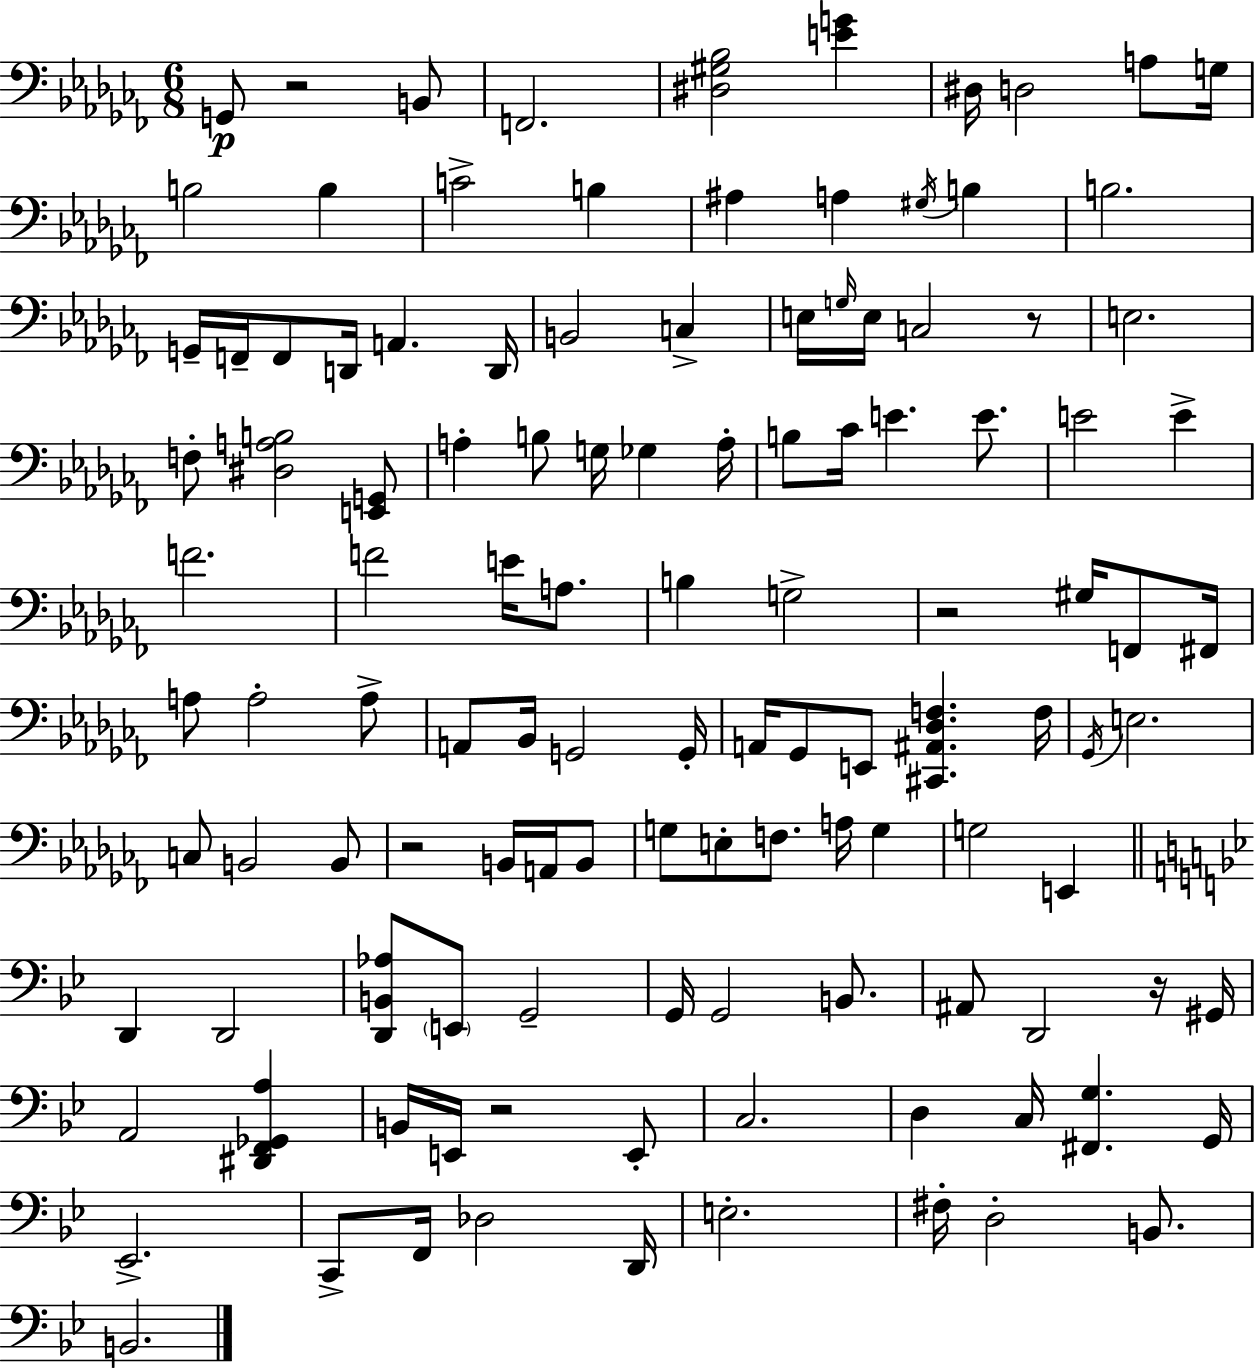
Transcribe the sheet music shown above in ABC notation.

X:1
T:
M:6/8
L:1/8
K:Abm clef=bass
!p!=G,, z4 =B,, | =F,,6 | [^D,^G,B,]4 [=E=G]2 | ^D,/2 =D,4 =A, =G,/2 |
=B,4 =B,2 | !accent!=C4 =B,2 | ^A,2 =A,2 {/^G,/2} =B,2 | =B,6 |
!tenuto!=G,,/2 !tenuto!=F,,/2 =F,, =D,,/2 =A,,3 =D,,/2 | =B,,4 !accent!=C,2 | =E,/2 {=G,/2} =E,/2 =C,4 z | =E,6 |
.=F, [^D,=A,=B,]4 [=E,,=G,,] | .=A,2 =B, =G,/2 _G,2 .=A,/2 | =B, C/2 =E3 =E3/2 | =E4 !accent!=E2 |
=F6 | =F4 =E/2 =A,3/2 | =B,2 !accent!=G,4 | z4 ^G,/2 =F,, ^F,,/2 |
=A, .=A,4 !accent!=A, | =A,, B,,/2 =G,,4 .=G,,/2 | =A,,/2 G,, =E,, [^C,,^A,,D,=F,]3 =F,/2 | {/G,,/2} =E,6 |
=C, =B,,4 =B,, | z4 =B,,/2 =A,,/2 =B,, | =G, .=E, =F,3/2 =A,/2 =G,2 | =G,4 =E,,2 ||
K:Bb clef=bass
D,,2 D,,4 | [D,,=B,,_A,] =E,, !tenuto!G,,4 | G,,/2 G,,4 =B,,3/2 | ^A,, D,,4 z/2 ^G,,/2 |
A,,4 [^D,,F,,_G,,A,]2 | =B,,/2 =E,,/2 z4 .=E,, | C,6 | D,2 C,/2 [^F,,G,]3 G,,/2 |
!accent!E,,6 | !accent!C,, F,,/2 _D,4 =D,,/2 | .=E,6 | .^F,/2 .D,4 =B,,3/2 |
=B,,6 |]